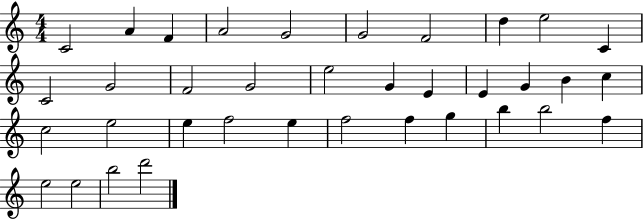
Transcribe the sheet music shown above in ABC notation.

X:1
T:
M:4/4
L:1/8
K:C
C4 A2 F2 | A4 G4 | G4 F4 | d2 e4 C2 |
C4 G4 | F4 G4 | e4 G2 E2 | E2 G2 B2 c2 |
c4 e4 | e2 f4 e2 | f4 f2 g2 | b2 b4 f2 |
e4 e4 | b4 d'4 |]